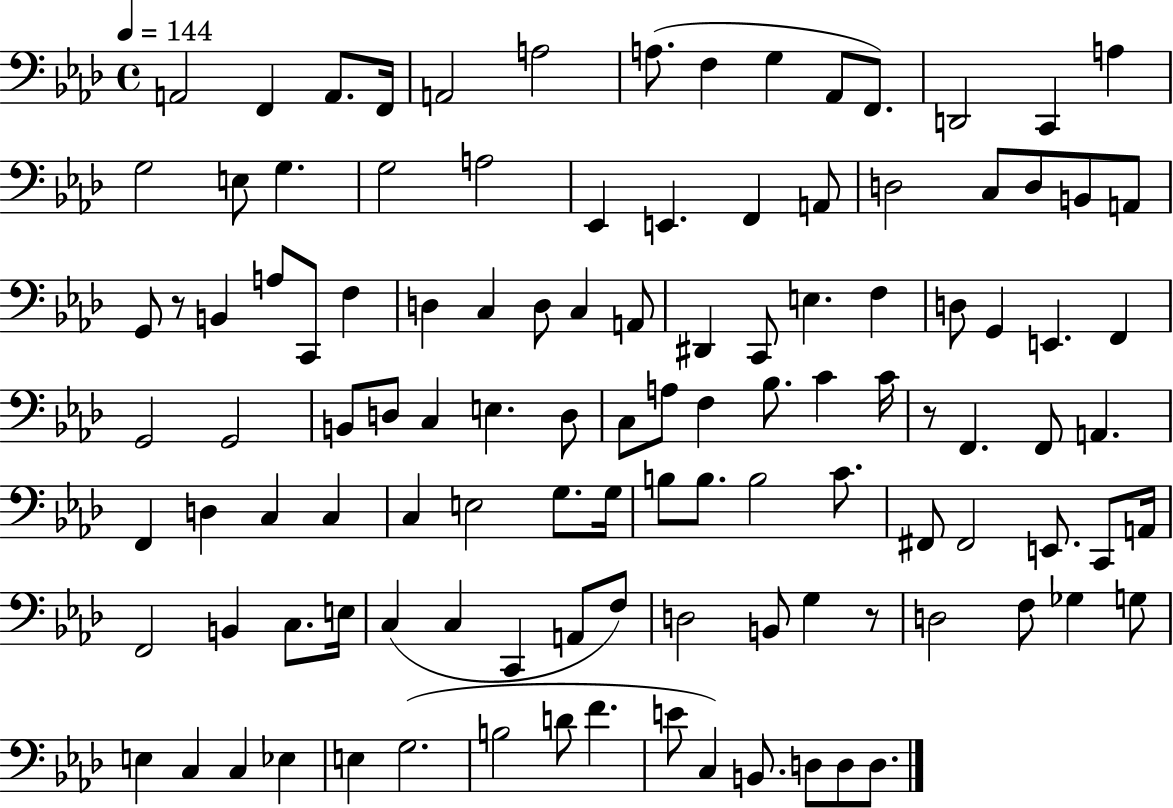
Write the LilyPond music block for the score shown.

{
  \clef bass
  \time 4/4
  \defaultTimeSignature
  \key aes \major
  \tempo 4 = 144
  a,2 f,4 a,8. f,16 | a,2 a2 | a8.( f4 g4 aes,8 f,8.) | d,2 c,4 a4 | \break g2 e8 g4. | g2 a2 | ees,4 e,4. f,4 a,8 | d2 c8 d8 b,8 a,8 | \break g,8 r8 b,4 a8 c,8 f4 | d4 c4 d8 c4 a,8 | dis,4 c,8 e4. f4 | d8 g,4 e,4. f,4 | \break g,2 g,2 | b,8 d8 c4 e4. d8 | c8 a8 f4 bes8. c'4 c'16 | r8 f,4. f,8 a,4. | \break f,4 d4 c4 c4 | c4 e2 g8. g16 | b8 b8. b2 c'8. | fis,8 fis,2 e,8. c,8 a,16 | \break f,2 b,4 c8. e16 | c4( c4 c,4 a,8 f8) | d2 b,8 g4 r8 | d2 f8 ges4 g8 | \break e4 c4 c4 ees4 | e4 g2.( | b2 d'8 f'4. | e'8 c4) b,8. d8 d8 d8. | \break \bar "|."
}